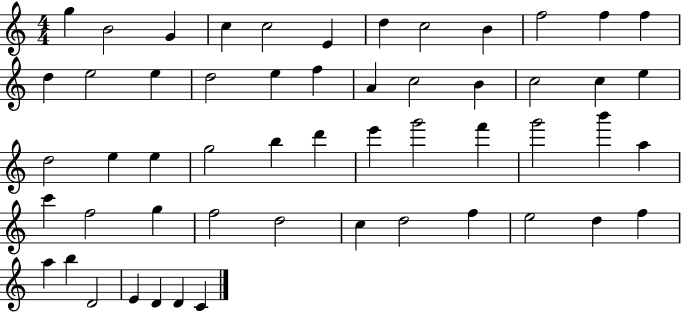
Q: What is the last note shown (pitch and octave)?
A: C4